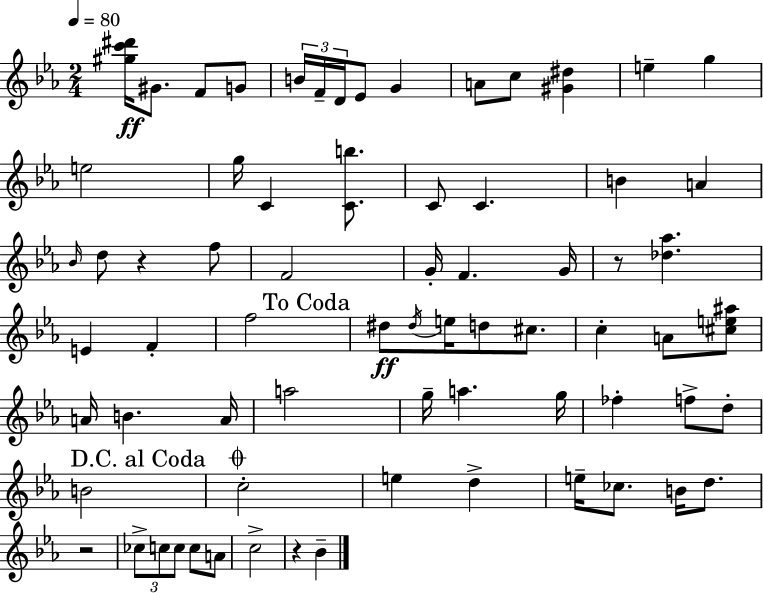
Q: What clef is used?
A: treble